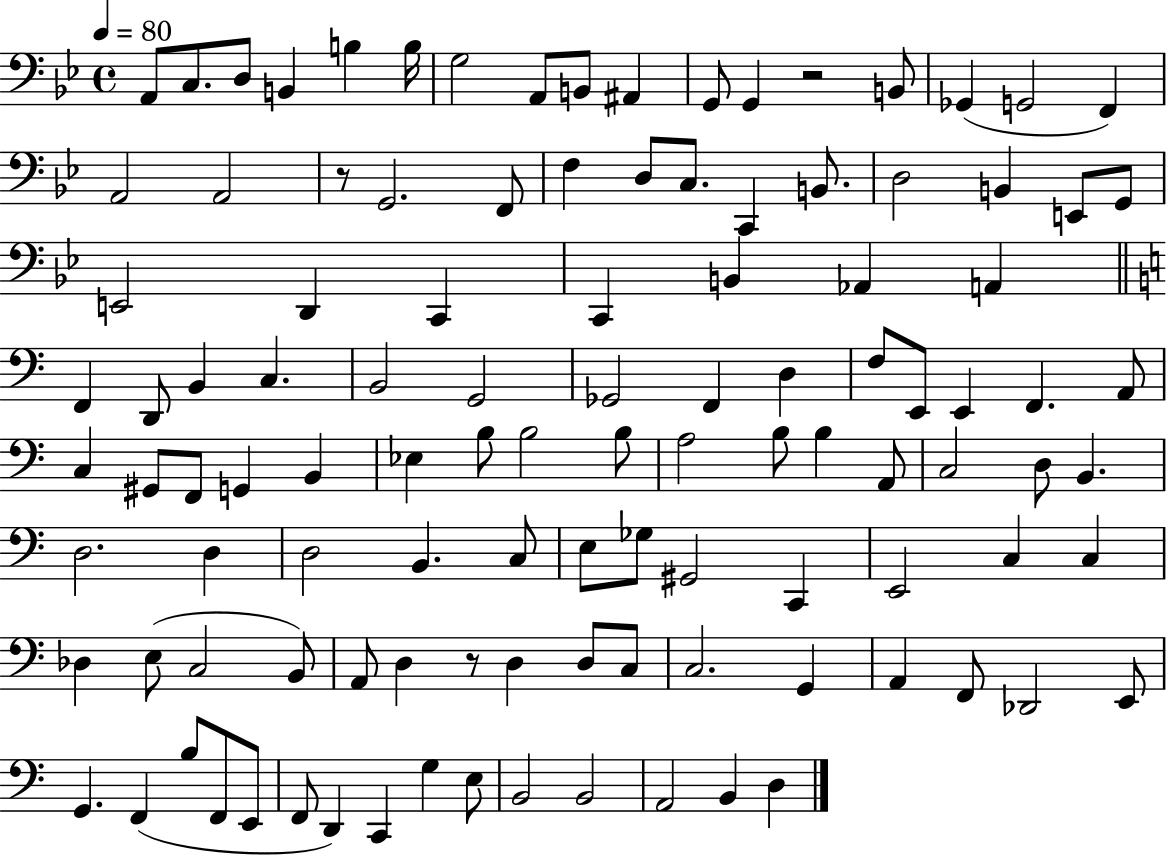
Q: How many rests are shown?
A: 3